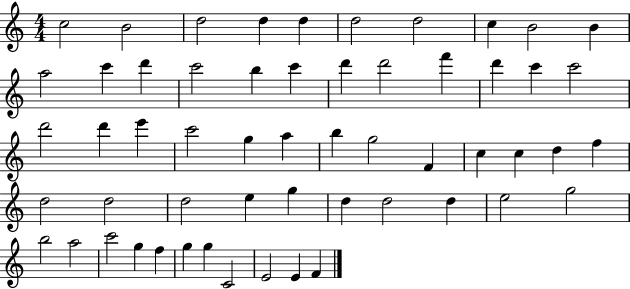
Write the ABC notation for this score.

X:1
T:
M:4/4
L:1/8
K:C
c4 B4 | d4 d2 d2 | d4 d4 | c2 B4 B2 |
a4 c'2 d'2 | c'4 b2 c'2 | d'2 d'4 f'2 | d'2 c'2 c'4 |
d'4 d'2 e'2 | c'4 g2 a2 | b2 g4 F2 | c2 c2 d2 f2 |
d4 d4 | d4 e2 g2 | d2 d4 d2 | e4 g4 |
b4 a4 | c'4 g2 f2 | g2 g2 C4 | E4 E2 F2 |]